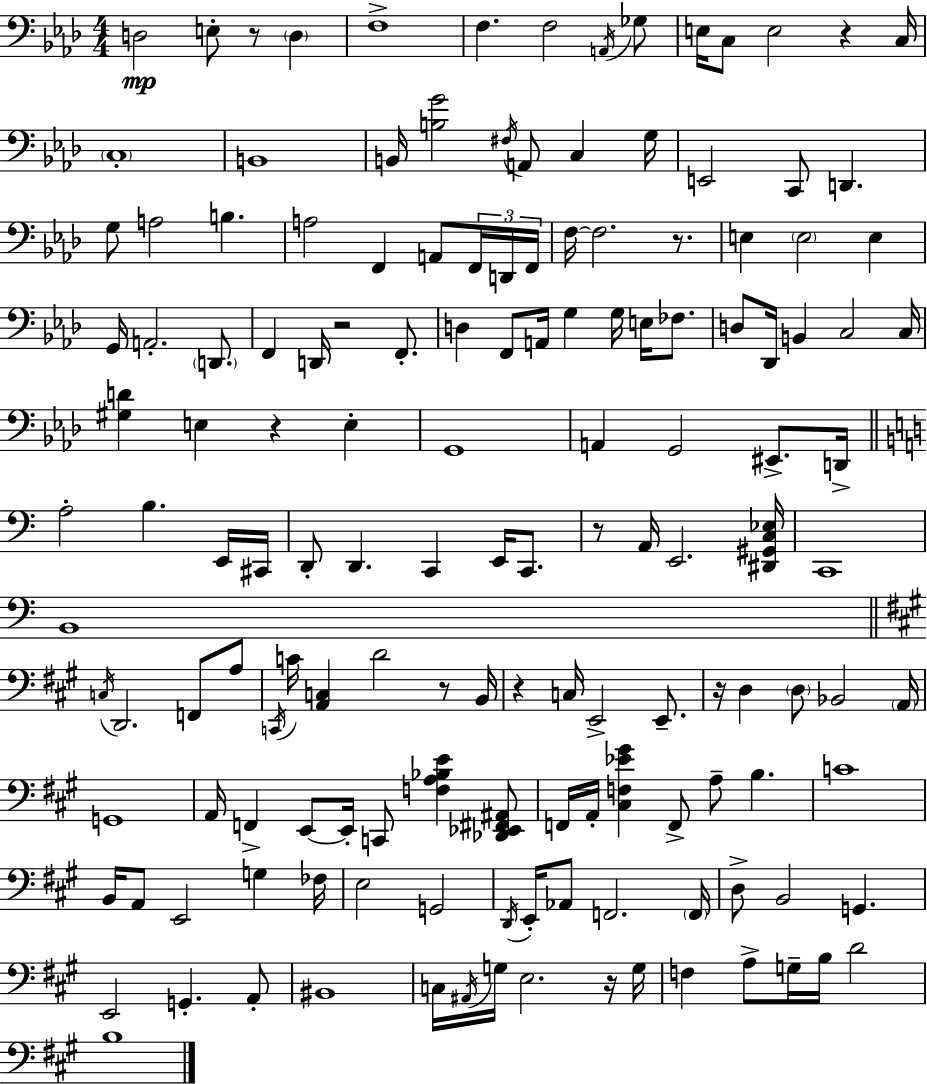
D3/h E3/e R/e D3/q F3/w F3/q. F3/h {A2/s} Gb3/e E3/s C3/e E3/h R/q C3/s C3/w B2/w B2/s [B3,G4]/h {F#3/s} A2/e C3/q G3/s E2/h C2/e D2/q. G3/e A3/h B3/q. A3/h F2/q A2/e 3(F2/s D2/s F2/s) F3/s F3/h. R/e. E3/q E3/h E3/q G2/s A2/h. D2/e. F2/q D2/s R/h F2/e. D3/q F2/e A2/s G3/q G3/s E3/s Fb3/e. D3/e Db2/s B2/q C3/h C3/s [G#3,D4]/q E3/q R/q E3/q G2/w A2/q G2/h E#2/e. D2/s A3/h B3/q. E2/s C#2/s D2/e D2/q. C2/q E2/s C2/e. R/e A2/s E2/h. [D#2,G#2,C3,Eb3]/s C2/w B2/w {C3/s} D2/h. F2/e A3/e {C2/s} C4/s [A2,C3]/q D4/h R/e B2/s R/q C3/s E2/h E2/e. R/s D3/q D3/e Bb2/h A2/s G2/w A2/s F2/q E2/e E2/s C2/e [F3,A3,Bb3,E4]/q [Db2,Eb2,F#2,A#2]/e F2/s A2/s [C#3,F3,Eb4,G#4]/q F2/e A3/e B3/q. C4/w B2/s A2/e E2/h G3/q Fb3/s E3/h G2/h {D2/s} E2/s Ab2/e F2/h. F2/s D3/e B2/h G2/q. E2/h G2/q. A2/e B#2/w C3/s {A#2/s} G3/s E3/h. R/s G3/s F3/q A3/e G3/s B3/s D4/h B3/w